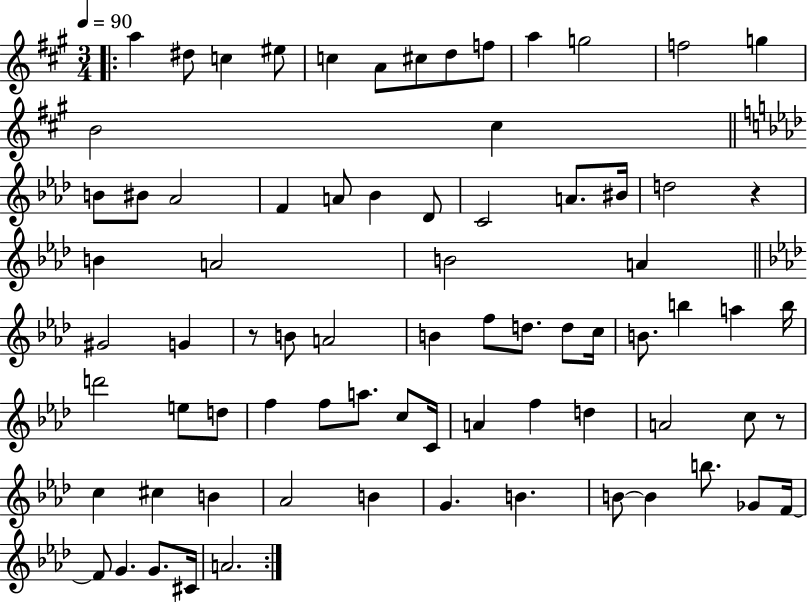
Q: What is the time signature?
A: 3/4